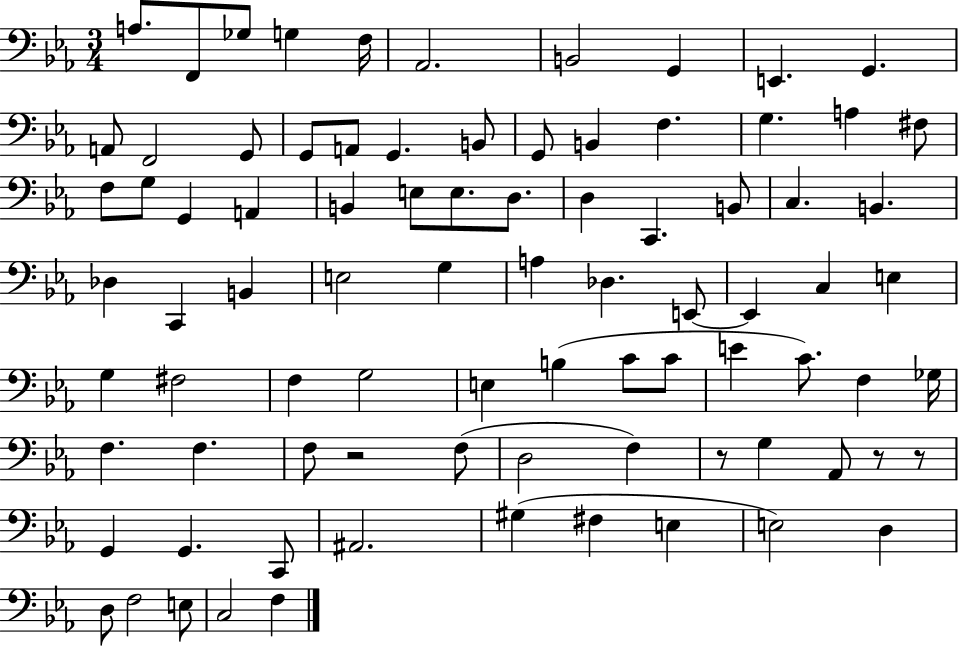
X:1
T:
M:3/4
L:1/8
K:Eb clef=bass
=A,3/2 F,, _G, =G,2 F,/2 | A,,6 | =B,,4 G,,2 | =E,,3 G,,3 |
=A,, F,,4 G,, | G,, =A,, G,,3 =B,, | G,, =B,,2 F,3 | G,3 =A,2 ^F, |
F, G, G,,2 =A,,2 | =B,,2 =E, =E,3/2 D,3/2 | D,2 C,,3 =B,, | C,3 =B,,3 |
_D,2 C,,2 =B,,2 | =E,4 G,2 | =A,2 _D,3 =E,,- | =E,,2 C,2 =E,2 |
G,2 ^F,4 | F,2 G,4 | =E,2 (=B,2 C C | =E2 C3/2) F,2 _G,/2 |
F,3 F,3 | F, z4 (F, | D,4 F,2) | z G,2 A,, z z |
G,,2 G,,3 C,, | ^A,,6 | (^G,2 ^F,2 =E,2 | =E,4) D,2 |
D, F,4 =E, | C,4 F,2 |]